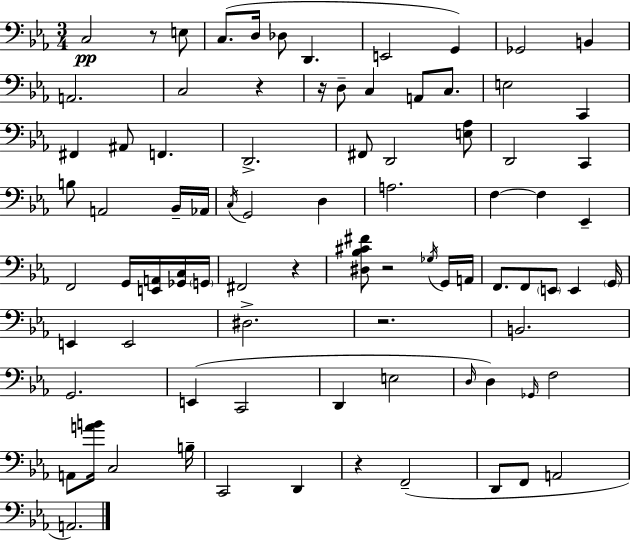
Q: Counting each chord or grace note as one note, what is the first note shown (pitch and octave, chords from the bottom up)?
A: C3